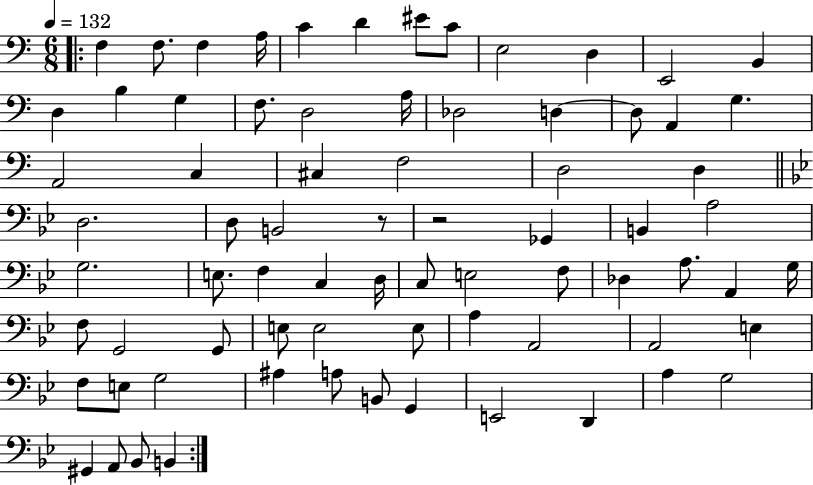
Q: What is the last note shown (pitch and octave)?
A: B2